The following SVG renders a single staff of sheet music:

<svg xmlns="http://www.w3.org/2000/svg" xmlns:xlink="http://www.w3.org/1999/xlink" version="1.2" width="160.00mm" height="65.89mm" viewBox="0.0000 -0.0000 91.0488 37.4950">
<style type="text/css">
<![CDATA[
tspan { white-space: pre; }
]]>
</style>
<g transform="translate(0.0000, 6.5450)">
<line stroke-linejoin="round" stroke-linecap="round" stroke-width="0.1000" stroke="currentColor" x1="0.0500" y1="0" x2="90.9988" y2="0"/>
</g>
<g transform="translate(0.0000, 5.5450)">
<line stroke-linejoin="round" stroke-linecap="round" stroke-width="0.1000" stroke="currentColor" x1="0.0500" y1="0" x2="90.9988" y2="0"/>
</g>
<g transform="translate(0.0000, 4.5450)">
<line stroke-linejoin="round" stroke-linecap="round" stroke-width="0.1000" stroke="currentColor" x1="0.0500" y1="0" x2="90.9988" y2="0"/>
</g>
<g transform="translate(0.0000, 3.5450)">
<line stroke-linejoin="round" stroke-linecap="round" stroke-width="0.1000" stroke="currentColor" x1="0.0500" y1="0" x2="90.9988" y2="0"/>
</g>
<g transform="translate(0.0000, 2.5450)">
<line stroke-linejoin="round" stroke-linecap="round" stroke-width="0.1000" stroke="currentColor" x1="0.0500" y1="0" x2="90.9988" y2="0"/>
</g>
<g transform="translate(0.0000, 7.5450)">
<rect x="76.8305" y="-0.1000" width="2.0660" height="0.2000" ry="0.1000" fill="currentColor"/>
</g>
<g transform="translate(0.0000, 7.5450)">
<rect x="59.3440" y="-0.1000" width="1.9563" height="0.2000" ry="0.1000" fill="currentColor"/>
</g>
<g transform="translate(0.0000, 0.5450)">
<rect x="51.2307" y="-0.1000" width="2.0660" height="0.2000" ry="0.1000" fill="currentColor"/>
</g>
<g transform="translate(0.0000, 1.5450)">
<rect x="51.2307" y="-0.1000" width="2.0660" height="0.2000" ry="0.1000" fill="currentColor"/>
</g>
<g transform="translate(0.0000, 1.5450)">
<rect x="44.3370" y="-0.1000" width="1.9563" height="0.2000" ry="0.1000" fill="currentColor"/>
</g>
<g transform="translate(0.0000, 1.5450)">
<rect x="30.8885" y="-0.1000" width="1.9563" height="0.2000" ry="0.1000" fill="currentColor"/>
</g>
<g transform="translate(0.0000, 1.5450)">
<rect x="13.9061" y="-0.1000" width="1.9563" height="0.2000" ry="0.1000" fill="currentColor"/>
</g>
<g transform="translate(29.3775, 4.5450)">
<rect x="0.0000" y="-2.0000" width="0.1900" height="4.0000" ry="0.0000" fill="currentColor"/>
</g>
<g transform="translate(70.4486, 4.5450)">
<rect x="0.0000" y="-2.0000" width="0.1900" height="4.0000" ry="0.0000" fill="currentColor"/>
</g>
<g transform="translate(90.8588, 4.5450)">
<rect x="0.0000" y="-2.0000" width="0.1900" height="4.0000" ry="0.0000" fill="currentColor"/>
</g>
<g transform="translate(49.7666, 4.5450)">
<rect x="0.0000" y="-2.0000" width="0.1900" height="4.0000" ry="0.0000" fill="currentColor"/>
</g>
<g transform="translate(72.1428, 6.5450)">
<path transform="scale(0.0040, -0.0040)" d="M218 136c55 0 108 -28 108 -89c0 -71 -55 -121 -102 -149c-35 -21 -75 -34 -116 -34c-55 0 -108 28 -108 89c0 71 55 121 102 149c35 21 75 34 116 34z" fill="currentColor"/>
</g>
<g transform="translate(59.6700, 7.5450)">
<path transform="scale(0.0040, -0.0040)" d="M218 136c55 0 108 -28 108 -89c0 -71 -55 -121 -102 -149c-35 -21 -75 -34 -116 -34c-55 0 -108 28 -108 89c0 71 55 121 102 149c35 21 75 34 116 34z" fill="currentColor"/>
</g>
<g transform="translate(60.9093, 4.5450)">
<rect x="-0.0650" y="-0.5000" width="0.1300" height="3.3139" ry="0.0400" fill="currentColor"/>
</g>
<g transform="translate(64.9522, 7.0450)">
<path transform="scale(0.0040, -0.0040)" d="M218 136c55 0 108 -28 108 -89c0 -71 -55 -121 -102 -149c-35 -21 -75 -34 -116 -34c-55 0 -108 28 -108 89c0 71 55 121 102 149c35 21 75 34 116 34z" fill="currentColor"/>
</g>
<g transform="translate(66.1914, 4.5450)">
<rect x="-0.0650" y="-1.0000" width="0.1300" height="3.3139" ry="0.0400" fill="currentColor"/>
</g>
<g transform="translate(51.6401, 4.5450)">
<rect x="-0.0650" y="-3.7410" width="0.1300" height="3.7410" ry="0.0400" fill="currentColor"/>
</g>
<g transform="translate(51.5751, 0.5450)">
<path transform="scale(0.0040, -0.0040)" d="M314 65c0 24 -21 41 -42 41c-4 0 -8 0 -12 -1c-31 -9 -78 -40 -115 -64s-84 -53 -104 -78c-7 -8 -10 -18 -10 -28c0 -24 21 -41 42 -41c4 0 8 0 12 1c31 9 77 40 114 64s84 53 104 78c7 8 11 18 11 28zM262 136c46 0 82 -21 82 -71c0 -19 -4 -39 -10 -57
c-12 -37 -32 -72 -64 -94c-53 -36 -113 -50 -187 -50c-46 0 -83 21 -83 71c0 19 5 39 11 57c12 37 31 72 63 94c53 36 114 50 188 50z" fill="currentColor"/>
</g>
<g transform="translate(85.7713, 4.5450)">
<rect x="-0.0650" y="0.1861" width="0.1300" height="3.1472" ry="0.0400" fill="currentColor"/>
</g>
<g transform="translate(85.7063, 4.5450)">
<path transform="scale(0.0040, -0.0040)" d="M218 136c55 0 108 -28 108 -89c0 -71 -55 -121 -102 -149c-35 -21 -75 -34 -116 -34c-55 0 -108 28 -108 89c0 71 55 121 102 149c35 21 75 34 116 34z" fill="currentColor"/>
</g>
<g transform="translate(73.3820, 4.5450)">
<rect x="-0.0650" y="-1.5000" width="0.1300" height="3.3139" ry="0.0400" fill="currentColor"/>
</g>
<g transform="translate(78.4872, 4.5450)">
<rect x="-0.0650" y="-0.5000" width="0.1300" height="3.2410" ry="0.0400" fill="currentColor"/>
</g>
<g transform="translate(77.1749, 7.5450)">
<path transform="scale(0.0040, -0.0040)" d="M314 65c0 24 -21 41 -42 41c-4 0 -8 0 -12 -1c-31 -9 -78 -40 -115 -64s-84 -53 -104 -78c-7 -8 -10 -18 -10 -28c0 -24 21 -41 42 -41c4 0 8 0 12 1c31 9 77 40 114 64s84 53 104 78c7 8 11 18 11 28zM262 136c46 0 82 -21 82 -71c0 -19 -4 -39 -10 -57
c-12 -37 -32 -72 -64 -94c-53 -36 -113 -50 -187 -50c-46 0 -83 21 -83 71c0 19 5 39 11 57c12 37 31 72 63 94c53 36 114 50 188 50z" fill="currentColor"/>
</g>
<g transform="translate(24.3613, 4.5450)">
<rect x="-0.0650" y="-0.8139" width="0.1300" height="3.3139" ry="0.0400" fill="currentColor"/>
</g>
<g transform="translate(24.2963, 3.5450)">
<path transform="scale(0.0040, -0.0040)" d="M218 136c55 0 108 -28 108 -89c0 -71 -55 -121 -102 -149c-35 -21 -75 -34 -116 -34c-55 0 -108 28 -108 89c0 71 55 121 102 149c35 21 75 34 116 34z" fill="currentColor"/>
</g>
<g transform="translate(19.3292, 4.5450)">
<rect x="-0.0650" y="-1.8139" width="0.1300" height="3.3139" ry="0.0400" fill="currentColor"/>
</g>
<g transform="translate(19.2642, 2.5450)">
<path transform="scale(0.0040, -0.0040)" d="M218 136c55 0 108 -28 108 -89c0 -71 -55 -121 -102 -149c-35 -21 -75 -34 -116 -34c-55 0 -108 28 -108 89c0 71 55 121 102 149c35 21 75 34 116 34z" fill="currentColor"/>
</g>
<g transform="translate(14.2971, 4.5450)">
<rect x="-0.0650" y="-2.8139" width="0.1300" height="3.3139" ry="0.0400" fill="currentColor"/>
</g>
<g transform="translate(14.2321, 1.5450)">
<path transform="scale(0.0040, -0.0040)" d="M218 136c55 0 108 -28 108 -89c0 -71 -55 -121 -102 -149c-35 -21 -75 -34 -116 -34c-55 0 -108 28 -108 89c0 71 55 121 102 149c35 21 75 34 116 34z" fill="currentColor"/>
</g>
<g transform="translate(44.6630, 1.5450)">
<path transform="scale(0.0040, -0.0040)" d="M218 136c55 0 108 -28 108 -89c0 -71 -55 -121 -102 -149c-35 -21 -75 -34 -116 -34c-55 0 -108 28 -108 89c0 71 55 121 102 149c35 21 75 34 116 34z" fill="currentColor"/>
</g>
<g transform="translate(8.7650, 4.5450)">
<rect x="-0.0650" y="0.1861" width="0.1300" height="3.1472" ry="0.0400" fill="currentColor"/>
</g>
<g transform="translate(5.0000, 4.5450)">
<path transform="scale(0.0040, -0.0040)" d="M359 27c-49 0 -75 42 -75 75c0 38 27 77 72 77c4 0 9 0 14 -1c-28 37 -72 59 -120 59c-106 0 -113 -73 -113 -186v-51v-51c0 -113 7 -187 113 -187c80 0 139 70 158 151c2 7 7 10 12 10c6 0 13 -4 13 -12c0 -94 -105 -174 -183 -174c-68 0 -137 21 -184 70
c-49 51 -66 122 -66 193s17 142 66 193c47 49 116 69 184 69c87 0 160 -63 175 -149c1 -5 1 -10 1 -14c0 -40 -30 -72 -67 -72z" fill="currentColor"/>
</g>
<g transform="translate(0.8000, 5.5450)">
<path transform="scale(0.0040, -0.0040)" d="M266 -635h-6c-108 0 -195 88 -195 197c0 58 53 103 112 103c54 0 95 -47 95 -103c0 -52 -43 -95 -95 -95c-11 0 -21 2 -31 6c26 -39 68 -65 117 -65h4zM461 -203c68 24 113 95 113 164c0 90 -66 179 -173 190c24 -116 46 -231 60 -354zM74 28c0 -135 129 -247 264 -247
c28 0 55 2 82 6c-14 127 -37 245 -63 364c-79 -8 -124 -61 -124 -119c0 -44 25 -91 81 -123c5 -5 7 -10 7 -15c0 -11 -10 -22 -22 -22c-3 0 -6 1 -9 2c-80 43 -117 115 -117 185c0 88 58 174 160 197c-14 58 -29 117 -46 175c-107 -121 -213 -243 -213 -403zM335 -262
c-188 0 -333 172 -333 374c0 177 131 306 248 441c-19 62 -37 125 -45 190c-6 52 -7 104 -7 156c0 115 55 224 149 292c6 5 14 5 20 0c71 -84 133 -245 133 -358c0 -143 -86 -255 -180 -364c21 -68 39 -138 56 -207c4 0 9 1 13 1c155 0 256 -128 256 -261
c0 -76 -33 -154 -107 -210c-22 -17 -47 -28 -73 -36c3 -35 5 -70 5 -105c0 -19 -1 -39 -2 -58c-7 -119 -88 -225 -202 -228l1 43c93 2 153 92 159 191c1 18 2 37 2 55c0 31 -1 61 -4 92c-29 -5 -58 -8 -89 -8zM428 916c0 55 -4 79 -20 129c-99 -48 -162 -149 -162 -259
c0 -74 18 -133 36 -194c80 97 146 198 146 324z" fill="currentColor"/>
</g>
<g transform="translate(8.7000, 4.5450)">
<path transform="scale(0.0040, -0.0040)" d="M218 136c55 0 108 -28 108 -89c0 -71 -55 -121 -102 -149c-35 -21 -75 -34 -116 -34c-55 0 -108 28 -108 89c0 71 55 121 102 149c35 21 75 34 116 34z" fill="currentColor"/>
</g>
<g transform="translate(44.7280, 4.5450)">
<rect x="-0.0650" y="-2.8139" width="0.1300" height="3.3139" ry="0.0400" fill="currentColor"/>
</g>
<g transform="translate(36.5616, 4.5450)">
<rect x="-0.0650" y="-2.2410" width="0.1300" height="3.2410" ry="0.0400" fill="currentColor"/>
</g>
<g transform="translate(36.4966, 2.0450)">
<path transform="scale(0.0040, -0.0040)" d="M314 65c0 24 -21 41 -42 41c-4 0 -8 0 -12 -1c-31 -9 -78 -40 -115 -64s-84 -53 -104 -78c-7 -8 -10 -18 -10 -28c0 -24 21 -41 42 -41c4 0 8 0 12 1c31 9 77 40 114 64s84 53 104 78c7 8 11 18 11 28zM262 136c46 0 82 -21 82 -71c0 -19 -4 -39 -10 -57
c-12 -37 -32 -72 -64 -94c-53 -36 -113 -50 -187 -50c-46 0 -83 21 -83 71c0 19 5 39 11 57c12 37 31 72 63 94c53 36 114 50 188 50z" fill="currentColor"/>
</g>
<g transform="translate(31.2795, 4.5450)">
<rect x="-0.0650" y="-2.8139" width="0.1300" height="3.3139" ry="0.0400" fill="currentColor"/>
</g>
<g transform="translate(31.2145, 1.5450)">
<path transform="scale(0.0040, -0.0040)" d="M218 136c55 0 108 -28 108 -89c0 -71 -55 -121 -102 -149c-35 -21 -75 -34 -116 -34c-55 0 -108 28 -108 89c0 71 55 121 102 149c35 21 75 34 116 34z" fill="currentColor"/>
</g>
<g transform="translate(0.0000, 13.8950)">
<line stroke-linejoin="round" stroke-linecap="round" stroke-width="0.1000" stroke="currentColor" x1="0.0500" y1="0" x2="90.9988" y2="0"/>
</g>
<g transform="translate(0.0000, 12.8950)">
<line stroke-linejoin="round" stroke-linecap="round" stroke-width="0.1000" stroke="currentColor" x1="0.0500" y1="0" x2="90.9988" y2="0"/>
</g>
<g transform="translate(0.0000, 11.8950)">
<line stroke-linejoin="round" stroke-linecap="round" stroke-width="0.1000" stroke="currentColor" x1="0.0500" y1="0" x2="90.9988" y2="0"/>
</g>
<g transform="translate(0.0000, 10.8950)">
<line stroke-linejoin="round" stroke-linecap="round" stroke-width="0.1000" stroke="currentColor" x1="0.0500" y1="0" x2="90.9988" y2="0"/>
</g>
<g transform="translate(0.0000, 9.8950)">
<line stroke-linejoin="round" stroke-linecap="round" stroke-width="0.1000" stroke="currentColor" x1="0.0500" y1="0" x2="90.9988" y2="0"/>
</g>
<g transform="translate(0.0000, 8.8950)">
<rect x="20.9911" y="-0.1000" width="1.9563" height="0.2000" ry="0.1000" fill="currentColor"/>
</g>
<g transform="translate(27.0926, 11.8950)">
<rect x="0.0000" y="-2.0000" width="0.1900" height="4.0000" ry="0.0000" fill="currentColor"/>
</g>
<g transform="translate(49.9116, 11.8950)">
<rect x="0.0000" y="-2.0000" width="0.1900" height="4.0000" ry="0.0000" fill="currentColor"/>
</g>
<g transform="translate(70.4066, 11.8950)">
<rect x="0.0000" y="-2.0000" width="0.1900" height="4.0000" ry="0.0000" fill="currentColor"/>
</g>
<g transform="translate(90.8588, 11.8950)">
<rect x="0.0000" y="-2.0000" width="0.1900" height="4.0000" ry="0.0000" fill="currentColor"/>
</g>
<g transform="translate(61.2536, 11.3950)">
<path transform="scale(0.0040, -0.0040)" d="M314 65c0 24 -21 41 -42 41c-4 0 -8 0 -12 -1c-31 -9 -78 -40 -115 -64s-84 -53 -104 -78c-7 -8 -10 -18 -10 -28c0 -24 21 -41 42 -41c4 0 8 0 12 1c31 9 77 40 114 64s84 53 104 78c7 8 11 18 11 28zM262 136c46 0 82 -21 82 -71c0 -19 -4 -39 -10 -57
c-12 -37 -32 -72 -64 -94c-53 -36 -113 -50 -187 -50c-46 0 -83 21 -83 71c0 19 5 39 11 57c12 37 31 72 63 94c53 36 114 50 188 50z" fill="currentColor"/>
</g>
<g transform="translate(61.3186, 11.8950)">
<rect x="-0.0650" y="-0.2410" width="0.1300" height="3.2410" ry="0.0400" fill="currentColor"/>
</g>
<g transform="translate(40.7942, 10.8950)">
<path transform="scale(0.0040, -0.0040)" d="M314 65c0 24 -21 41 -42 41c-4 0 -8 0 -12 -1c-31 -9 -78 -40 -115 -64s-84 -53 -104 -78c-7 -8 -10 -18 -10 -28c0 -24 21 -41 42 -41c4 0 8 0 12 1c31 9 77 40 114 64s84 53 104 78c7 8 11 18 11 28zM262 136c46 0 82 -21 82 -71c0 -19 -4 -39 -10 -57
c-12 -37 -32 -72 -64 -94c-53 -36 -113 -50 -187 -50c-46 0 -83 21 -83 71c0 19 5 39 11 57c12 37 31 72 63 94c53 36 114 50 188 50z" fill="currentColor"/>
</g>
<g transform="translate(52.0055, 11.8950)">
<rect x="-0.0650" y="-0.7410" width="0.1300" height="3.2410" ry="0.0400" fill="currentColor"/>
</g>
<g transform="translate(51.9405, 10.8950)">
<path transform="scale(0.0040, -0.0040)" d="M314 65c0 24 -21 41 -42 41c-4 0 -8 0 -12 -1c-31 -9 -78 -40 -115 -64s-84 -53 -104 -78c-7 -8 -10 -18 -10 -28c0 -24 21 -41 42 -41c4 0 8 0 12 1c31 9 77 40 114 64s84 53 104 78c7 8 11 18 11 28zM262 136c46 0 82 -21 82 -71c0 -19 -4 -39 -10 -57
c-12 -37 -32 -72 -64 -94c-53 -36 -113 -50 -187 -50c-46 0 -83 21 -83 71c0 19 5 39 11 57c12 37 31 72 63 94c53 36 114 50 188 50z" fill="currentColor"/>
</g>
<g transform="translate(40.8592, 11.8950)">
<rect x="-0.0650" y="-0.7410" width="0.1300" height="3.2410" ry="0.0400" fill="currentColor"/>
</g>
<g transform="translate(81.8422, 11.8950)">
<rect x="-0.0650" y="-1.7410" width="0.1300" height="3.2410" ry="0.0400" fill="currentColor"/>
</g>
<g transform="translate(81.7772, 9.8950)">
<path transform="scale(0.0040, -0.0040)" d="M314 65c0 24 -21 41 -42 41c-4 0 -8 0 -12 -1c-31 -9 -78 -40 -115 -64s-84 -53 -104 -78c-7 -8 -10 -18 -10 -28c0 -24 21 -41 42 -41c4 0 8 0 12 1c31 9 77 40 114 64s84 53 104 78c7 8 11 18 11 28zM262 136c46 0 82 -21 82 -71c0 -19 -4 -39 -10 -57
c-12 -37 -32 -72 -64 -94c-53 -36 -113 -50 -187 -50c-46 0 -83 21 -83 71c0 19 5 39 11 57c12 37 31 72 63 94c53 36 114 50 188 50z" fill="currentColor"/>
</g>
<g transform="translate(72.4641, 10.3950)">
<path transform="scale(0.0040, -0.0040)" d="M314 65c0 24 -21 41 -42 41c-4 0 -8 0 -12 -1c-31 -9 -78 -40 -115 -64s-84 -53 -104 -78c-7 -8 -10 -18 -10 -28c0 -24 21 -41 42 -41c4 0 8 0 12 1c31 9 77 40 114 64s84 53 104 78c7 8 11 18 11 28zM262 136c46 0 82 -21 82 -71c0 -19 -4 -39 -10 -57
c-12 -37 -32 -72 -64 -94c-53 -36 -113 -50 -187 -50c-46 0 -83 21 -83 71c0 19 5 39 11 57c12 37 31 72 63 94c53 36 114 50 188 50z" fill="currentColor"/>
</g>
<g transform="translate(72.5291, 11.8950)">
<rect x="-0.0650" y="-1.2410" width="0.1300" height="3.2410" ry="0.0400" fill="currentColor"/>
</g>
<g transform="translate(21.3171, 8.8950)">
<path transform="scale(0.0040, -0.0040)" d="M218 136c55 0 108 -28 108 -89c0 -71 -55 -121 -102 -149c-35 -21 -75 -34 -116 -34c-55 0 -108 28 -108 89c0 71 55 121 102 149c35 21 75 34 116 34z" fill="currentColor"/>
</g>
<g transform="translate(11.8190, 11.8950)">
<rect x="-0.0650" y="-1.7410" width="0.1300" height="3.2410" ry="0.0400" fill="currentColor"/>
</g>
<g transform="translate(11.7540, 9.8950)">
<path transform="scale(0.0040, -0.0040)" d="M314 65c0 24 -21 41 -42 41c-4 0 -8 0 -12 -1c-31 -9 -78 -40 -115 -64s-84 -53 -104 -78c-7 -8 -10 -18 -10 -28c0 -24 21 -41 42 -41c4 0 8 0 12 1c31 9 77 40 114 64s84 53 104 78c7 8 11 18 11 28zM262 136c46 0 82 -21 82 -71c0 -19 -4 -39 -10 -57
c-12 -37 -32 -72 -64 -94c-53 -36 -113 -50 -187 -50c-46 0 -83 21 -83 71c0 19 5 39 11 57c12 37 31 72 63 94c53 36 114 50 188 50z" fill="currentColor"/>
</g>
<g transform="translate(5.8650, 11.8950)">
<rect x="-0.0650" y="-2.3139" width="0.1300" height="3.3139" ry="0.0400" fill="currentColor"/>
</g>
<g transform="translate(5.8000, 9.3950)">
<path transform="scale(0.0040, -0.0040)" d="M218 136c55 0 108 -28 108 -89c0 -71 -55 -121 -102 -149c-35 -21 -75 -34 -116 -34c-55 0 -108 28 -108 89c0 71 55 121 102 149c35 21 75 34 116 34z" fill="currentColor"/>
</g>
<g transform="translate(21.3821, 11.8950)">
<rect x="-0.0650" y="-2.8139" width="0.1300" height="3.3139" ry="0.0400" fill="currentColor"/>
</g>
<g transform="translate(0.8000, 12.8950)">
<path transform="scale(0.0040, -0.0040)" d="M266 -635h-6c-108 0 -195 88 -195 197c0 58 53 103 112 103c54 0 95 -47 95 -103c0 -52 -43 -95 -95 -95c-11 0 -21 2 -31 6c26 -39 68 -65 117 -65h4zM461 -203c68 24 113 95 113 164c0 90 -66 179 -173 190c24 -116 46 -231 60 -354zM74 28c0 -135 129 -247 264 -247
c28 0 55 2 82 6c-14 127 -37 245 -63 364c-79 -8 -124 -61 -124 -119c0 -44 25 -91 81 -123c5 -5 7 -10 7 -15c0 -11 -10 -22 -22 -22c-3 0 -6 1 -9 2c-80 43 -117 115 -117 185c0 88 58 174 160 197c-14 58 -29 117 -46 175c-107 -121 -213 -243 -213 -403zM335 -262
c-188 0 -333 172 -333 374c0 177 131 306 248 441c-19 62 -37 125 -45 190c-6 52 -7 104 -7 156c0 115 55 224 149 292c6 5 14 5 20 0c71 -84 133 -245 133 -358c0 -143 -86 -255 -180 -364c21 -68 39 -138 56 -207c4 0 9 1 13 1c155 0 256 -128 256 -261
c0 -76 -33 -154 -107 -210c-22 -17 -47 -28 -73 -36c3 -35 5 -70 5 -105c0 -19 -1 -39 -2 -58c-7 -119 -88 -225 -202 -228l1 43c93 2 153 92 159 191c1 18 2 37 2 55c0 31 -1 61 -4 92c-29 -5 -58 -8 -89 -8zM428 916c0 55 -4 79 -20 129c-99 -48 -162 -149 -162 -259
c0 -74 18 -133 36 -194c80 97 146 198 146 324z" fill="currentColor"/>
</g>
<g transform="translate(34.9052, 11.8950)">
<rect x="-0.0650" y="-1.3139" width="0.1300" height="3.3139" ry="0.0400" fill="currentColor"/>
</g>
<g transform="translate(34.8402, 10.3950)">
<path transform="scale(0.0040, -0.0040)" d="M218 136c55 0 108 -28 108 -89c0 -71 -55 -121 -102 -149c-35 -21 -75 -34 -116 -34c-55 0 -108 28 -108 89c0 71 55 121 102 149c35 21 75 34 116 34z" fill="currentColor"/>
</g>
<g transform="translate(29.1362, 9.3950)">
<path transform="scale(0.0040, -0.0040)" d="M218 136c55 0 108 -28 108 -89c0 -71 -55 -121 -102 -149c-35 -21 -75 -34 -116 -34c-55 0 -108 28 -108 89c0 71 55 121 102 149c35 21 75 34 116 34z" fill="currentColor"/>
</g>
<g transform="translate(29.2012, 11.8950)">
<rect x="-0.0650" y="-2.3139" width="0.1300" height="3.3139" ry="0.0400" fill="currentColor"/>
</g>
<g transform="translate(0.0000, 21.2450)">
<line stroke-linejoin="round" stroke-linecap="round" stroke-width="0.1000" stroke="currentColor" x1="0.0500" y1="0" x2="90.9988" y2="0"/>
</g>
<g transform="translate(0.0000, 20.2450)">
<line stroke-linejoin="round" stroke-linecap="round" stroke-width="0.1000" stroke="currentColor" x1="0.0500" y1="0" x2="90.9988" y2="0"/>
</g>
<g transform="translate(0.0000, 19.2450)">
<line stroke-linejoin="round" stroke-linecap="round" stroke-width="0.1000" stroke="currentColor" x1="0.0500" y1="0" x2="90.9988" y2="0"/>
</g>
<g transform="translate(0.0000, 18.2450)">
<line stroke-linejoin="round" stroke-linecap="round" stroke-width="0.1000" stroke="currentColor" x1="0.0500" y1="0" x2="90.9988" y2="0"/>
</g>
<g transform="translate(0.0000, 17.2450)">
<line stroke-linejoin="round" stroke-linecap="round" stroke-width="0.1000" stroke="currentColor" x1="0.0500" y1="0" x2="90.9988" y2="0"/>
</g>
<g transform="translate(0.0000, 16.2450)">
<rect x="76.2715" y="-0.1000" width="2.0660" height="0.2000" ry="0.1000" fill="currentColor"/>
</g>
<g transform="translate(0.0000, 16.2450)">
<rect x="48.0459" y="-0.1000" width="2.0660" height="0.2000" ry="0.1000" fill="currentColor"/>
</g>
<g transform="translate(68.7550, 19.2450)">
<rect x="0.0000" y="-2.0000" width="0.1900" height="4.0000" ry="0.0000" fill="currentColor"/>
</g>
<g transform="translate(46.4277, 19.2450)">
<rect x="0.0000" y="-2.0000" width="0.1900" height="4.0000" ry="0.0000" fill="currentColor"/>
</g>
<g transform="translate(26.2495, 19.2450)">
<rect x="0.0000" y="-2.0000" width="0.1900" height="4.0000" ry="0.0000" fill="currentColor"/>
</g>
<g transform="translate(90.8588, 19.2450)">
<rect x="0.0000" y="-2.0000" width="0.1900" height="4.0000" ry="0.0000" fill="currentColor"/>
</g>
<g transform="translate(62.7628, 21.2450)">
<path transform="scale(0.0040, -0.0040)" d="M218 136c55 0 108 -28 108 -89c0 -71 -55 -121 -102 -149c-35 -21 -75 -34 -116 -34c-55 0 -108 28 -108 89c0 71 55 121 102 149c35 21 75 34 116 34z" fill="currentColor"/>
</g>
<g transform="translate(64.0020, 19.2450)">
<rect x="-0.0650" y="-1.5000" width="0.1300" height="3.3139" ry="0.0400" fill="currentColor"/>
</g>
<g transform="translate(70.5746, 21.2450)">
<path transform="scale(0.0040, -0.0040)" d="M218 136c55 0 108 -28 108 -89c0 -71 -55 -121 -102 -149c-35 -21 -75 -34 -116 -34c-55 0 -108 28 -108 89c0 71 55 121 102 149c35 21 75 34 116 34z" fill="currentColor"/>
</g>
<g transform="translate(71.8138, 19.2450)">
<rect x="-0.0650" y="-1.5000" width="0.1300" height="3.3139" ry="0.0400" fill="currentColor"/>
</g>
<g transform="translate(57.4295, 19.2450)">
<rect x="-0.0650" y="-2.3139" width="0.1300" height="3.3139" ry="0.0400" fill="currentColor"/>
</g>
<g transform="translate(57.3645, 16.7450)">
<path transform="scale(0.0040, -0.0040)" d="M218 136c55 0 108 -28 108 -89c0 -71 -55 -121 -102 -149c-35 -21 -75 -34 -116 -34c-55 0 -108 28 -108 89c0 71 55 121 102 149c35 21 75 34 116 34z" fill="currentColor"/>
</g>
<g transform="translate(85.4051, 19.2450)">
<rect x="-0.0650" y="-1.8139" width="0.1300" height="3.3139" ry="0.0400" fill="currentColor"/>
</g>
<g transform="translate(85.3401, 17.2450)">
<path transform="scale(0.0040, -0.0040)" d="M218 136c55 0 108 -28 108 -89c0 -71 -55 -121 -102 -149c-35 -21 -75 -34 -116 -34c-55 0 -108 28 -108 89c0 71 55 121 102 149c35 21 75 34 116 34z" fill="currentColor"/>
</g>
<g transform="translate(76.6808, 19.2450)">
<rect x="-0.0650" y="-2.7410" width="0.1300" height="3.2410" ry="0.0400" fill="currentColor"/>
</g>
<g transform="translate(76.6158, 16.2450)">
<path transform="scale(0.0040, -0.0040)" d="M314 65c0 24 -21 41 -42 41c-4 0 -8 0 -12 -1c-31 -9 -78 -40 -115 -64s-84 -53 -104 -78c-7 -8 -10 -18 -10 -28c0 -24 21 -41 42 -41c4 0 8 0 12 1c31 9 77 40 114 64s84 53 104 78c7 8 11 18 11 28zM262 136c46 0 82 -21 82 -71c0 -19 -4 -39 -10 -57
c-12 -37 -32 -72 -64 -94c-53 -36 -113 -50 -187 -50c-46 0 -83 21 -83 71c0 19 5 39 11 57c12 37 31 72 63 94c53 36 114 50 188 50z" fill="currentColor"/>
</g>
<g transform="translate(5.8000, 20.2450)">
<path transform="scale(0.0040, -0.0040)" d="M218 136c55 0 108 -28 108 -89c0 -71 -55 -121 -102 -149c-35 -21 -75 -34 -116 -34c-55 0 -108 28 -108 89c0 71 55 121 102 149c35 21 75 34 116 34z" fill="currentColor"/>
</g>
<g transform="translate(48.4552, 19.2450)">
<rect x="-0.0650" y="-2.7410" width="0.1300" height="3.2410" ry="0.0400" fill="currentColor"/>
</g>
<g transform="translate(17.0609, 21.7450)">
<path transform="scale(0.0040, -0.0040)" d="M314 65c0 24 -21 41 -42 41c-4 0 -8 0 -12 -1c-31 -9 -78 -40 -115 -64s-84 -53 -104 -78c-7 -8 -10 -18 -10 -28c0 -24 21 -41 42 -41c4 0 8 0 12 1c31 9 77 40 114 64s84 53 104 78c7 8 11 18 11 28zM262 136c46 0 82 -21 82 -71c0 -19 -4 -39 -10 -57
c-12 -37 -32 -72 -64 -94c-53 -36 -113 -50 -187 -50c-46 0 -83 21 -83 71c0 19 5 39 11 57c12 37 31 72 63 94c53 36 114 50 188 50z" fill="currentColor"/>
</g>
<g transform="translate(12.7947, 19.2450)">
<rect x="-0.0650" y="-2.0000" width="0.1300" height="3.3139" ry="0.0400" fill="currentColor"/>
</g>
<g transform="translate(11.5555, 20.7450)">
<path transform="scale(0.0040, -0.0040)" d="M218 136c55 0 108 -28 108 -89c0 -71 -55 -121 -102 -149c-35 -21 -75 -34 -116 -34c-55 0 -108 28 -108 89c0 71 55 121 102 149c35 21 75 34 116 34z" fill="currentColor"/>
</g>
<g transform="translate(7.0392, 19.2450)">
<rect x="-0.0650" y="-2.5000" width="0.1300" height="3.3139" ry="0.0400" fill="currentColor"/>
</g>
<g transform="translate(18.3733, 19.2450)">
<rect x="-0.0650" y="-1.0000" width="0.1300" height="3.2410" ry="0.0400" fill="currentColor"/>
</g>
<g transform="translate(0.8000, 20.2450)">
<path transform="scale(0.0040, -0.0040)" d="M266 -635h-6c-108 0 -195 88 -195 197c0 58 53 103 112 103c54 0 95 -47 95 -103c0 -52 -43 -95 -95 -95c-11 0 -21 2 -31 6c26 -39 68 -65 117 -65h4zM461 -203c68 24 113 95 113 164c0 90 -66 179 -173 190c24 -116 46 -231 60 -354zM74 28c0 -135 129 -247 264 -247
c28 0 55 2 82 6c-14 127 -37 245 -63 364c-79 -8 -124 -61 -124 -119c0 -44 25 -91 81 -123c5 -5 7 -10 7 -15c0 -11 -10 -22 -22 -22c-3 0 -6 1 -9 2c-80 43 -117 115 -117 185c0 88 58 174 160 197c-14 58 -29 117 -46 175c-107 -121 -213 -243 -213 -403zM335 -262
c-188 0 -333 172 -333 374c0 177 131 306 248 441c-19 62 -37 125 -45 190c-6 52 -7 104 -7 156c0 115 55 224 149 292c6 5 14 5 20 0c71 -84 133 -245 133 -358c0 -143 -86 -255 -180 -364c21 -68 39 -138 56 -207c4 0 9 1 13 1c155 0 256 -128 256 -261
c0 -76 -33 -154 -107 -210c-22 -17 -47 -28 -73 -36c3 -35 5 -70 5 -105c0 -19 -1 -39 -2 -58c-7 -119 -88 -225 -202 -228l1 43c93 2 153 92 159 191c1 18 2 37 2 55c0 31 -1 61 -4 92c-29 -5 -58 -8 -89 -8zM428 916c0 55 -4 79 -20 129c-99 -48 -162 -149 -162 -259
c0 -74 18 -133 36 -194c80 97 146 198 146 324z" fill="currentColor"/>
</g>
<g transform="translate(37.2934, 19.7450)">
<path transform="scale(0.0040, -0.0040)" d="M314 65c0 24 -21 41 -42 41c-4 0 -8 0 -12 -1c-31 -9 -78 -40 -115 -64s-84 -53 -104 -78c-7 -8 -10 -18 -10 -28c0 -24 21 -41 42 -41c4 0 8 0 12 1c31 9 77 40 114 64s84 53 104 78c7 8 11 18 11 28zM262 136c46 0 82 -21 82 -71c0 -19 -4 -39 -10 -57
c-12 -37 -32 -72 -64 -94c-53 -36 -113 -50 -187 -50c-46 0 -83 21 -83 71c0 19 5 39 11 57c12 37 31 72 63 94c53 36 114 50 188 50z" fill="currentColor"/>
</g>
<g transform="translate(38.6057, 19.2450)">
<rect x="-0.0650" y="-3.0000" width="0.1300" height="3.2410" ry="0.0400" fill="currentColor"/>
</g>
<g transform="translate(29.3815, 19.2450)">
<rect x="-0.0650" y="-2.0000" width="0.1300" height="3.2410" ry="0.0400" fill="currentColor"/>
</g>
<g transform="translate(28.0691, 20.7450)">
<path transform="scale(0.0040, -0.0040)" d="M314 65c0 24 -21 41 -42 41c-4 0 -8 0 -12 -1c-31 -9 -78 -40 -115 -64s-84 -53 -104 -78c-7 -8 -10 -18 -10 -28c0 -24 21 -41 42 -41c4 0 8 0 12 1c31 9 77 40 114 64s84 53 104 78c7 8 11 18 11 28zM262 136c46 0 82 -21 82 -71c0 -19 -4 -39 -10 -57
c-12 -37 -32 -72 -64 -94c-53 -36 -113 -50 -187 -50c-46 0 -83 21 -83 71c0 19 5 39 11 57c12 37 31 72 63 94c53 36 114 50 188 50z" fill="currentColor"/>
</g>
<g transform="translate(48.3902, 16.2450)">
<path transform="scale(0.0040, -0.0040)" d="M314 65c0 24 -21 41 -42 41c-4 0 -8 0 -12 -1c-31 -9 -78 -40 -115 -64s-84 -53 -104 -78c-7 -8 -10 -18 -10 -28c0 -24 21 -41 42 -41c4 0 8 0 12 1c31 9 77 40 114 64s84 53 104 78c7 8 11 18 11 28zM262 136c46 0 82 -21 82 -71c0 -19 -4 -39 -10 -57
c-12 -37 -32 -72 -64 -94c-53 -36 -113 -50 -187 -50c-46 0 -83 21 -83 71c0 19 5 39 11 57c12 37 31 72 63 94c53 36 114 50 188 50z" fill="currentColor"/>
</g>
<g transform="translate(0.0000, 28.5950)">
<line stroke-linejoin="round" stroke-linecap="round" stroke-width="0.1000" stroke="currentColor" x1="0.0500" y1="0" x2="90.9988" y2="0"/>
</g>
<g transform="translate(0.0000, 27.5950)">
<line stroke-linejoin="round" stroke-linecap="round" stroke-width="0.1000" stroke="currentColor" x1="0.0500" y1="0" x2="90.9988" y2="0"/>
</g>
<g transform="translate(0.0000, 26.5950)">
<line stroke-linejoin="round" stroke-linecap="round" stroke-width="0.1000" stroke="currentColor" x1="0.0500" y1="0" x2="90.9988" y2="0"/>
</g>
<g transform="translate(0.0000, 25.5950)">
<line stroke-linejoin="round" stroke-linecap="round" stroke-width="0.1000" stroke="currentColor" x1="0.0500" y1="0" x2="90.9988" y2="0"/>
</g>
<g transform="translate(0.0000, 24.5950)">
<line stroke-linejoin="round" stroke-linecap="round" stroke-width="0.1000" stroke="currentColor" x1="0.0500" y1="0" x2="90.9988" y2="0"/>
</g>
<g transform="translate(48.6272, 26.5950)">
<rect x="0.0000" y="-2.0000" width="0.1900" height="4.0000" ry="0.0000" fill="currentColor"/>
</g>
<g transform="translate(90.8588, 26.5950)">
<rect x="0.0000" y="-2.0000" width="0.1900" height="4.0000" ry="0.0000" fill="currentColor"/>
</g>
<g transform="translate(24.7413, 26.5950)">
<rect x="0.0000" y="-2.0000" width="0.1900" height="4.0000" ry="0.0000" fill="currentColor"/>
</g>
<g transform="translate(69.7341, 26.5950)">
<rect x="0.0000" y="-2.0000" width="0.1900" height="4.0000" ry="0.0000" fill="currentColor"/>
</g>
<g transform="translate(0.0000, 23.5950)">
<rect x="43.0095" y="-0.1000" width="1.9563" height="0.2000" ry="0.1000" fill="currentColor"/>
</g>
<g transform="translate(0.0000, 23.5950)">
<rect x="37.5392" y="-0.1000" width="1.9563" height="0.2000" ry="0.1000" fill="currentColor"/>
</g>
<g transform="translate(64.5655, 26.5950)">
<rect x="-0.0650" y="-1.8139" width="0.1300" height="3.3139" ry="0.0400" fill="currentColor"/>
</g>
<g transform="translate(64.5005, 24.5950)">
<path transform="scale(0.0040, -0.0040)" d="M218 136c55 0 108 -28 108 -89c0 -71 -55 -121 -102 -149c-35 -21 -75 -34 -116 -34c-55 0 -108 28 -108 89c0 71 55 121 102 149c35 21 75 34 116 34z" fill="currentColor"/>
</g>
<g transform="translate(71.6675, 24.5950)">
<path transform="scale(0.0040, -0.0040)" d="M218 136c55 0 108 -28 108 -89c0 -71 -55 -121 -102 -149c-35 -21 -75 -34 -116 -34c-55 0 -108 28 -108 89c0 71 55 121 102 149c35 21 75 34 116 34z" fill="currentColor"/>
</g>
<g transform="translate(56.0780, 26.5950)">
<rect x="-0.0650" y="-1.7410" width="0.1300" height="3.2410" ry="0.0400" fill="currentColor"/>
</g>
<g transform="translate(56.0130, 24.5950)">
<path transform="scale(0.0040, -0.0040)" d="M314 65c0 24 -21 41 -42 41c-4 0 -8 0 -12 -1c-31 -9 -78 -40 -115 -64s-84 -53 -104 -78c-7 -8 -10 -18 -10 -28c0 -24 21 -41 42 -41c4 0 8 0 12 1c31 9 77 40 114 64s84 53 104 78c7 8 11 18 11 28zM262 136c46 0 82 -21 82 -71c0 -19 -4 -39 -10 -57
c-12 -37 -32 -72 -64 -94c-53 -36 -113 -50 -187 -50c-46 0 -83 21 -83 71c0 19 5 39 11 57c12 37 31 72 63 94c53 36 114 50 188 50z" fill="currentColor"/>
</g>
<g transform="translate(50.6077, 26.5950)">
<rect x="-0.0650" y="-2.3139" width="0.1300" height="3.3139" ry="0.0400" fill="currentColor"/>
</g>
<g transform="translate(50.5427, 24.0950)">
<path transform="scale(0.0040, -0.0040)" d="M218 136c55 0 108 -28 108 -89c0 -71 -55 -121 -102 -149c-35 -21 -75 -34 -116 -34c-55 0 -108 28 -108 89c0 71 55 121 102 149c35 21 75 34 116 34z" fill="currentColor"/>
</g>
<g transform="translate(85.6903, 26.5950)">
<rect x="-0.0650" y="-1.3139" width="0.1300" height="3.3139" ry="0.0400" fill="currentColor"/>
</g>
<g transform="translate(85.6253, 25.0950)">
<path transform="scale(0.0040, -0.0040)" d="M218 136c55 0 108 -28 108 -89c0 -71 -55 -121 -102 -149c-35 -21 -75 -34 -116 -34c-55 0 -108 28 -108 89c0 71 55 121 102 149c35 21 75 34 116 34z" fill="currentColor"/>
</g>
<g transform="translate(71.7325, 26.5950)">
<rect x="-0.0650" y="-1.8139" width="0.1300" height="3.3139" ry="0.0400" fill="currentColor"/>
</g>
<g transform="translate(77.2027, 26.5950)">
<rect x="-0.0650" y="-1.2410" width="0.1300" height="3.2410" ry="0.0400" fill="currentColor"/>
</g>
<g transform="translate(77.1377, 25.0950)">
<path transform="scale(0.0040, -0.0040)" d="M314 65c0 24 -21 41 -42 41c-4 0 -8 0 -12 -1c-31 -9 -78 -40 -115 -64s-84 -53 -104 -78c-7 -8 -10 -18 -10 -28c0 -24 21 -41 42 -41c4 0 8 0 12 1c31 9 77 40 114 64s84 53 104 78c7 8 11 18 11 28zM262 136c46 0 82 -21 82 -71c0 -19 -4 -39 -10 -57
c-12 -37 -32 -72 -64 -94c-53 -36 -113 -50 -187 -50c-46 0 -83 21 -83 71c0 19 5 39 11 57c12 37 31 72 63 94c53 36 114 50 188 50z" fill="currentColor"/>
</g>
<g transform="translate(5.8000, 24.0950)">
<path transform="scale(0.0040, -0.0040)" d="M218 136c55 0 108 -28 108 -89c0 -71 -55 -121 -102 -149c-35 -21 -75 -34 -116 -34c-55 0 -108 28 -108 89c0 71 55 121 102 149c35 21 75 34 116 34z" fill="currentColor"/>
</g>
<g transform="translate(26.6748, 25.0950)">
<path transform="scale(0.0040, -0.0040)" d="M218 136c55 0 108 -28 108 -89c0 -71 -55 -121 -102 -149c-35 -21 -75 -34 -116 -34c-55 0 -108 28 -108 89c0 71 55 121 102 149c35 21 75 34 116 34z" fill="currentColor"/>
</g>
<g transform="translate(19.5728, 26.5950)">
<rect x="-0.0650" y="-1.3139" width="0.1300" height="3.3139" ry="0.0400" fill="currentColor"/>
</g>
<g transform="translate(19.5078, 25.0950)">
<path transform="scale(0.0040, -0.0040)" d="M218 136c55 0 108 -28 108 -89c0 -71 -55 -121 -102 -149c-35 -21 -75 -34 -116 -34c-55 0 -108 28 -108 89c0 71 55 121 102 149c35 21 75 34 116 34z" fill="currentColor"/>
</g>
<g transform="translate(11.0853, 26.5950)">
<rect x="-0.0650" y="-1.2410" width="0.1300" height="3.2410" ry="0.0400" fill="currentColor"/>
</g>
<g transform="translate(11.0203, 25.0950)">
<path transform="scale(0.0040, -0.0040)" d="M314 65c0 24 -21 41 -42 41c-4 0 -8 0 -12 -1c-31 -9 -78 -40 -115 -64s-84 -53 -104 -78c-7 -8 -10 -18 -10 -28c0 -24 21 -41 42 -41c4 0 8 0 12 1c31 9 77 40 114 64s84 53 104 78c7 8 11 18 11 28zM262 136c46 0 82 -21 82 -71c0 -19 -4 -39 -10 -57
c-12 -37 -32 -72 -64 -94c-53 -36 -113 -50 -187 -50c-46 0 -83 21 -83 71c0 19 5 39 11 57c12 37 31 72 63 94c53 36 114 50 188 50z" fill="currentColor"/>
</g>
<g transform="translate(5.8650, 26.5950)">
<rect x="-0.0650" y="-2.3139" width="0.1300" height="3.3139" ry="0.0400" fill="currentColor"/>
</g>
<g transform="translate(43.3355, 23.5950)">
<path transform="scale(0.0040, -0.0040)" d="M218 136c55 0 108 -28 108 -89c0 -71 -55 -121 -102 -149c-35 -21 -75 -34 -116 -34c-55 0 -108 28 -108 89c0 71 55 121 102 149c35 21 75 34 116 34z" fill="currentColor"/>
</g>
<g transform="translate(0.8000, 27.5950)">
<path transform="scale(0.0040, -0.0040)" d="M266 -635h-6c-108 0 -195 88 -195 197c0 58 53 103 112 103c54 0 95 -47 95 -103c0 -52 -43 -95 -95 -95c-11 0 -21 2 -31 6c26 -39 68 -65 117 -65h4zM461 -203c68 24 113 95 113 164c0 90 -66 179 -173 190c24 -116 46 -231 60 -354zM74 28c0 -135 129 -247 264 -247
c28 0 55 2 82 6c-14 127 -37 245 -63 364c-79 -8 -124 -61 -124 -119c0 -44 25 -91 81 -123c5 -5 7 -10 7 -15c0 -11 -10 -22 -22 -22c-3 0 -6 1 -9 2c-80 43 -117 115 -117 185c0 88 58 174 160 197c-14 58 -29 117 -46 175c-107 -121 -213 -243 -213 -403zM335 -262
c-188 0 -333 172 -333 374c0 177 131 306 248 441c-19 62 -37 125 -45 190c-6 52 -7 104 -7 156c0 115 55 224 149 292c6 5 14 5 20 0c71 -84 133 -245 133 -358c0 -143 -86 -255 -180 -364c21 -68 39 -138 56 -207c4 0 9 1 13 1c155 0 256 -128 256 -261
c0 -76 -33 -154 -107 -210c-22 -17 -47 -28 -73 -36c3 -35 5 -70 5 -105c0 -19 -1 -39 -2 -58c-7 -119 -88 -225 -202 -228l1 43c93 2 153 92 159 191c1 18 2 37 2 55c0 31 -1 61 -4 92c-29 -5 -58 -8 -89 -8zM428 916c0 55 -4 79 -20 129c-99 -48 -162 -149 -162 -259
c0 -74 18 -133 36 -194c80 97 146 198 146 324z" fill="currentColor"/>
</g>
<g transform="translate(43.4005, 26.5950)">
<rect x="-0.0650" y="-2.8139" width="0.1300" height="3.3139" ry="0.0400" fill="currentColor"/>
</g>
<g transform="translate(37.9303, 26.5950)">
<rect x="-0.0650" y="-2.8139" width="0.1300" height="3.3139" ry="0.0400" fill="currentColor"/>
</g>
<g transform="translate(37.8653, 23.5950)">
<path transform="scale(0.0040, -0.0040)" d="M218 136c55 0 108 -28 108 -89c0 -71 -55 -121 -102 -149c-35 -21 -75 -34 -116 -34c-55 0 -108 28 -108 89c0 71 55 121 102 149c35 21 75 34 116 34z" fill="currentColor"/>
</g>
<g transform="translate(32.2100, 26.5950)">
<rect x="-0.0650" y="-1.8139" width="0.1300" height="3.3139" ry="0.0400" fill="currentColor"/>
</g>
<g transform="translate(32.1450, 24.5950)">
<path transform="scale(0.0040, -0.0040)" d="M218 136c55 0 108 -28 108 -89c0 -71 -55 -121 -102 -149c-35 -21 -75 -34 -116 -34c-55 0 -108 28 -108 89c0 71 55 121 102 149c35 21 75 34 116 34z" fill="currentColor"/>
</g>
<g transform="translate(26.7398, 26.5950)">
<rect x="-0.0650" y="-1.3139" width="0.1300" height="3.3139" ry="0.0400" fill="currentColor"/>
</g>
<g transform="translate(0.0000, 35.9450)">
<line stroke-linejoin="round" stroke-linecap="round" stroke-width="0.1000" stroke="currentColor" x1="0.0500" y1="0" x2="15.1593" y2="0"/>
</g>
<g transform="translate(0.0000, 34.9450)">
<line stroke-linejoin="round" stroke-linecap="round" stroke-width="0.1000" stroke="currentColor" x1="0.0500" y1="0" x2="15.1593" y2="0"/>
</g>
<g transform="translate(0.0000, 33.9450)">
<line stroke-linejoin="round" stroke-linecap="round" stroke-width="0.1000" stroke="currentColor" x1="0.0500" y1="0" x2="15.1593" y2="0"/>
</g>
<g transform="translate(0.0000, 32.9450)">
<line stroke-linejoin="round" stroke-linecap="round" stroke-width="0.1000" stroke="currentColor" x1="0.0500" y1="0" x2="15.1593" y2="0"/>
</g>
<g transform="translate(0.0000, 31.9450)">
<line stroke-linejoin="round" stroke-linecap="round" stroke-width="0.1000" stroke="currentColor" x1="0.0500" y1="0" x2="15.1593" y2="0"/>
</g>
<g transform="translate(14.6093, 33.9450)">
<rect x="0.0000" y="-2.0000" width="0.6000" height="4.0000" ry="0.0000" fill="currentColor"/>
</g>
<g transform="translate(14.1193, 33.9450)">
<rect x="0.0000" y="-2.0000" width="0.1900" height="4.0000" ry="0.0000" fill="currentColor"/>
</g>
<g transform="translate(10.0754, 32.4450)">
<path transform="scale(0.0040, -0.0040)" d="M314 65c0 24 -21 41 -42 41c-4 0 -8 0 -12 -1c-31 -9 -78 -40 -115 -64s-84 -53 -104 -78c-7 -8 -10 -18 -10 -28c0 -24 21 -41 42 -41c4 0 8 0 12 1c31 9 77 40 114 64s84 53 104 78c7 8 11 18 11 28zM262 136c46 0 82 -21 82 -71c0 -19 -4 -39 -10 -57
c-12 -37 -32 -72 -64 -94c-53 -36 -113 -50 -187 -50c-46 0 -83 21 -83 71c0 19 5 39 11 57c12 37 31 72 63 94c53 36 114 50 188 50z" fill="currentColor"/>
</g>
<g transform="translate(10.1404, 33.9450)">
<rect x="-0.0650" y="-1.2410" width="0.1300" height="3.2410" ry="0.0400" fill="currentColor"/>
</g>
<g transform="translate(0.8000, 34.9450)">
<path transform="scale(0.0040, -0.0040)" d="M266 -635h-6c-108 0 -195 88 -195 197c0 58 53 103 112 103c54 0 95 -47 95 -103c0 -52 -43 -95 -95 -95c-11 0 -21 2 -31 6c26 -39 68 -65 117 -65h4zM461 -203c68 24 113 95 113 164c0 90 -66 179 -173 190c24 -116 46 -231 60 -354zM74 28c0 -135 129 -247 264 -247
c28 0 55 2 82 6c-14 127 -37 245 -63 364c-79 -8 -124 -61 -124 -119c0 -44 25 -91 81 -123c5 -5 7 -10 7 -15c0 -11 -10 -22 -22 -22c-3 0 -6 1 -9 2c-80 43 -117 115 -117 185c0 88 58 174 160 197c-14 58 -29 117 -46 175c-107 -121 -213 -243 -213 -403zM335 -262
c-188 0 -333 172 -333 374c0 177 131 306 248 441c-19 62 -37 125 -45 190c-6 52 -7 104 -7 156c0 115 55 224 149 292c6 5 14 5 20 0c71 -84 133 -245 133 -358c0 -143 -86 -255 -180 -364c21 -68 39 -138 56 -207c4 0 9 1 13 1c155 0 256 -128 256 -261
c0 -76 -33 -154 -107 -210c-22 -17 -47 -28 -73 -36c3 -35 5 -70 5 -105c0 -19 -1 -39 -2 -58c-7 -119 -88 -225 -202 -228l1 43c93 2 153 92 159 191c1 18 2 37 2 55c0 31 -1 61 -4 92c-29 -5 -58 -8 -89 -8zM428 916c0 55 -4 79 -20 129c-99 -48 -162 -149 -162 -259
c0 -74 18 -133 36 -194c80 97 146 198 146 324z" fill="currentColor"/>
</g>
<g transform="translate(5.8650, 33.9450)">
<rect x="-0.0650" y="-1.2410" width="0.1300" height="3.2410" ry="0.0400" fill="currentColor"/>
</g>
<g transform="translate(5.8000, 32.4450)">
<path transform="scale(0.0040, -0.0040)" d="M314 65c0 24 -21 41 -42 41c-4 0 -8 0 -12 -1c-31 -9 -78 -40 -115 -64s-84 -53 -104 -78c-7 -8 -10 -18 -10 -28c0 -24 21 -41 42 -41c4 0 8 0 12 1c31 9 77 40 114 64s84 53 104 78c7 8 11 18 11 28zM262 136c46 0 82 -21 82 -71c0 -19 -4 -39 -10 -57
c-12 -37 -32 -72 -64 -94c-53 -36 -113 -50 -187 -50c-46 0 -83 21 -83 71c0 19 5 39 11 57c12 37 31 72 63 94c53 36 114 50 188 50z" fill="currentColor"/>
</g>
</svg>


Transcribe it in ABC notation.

X:1
T:
M:C
L:1/8
K:C
B2 a2 f2 d2 | a2 g4 a2 | c'4 C2 D2 | E2 C4 B2 |
g2 f4 a2 | g2 e2 d4 | d4 c4 | e4 f4 |
G2 F2 D4 | F4 A4 | a4 g2 E2 | E2 a4 f2 |
g2 e4 e2 | e2 f2 a2 a2 | g2 f4 f2 | f2 e4 e2 |
e4 e4 |]